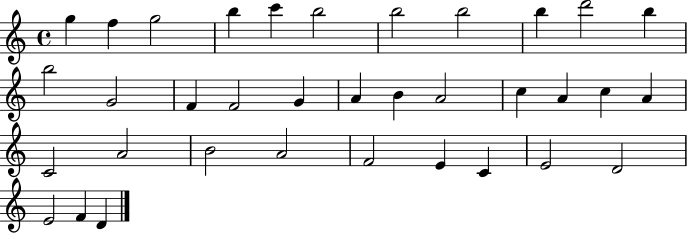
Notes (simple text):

G5/q F5/q G5/h B5/q C6/q B5/h B5/h B5/h B5/q D6/h B5/q B5/h G4/h F4/q F4/h G4/q A4/q B4/q A4/h C5/q A4/q C5/q A4/q C4/h A4/h B4/h A4/h F4/h E4/q C4/q E4/h D4/h E4/h F4/q D4/q